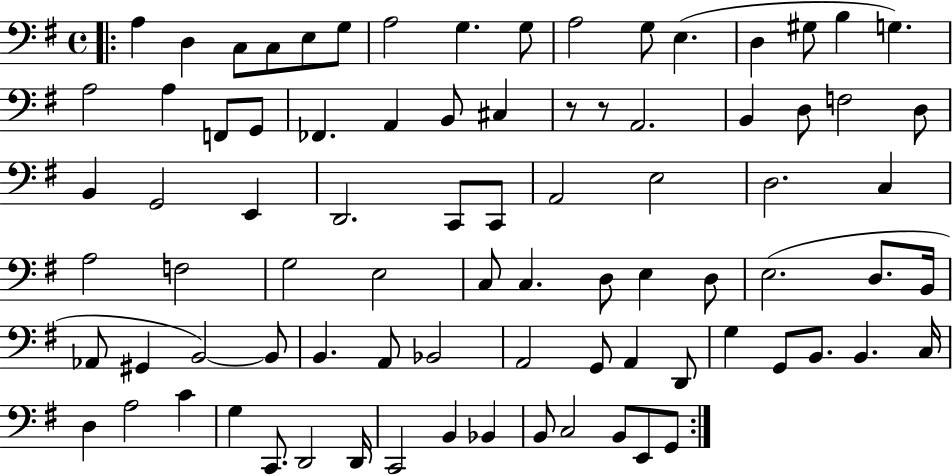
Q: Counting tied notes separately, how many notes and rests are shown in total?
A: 84